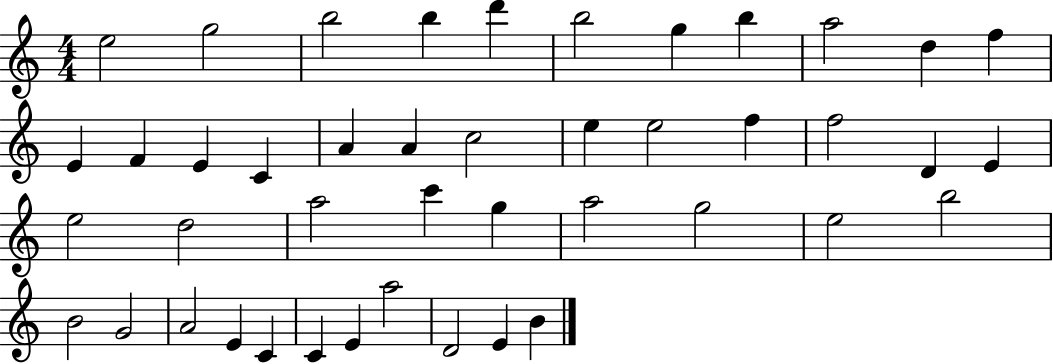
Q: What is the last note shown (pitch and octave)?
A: B4